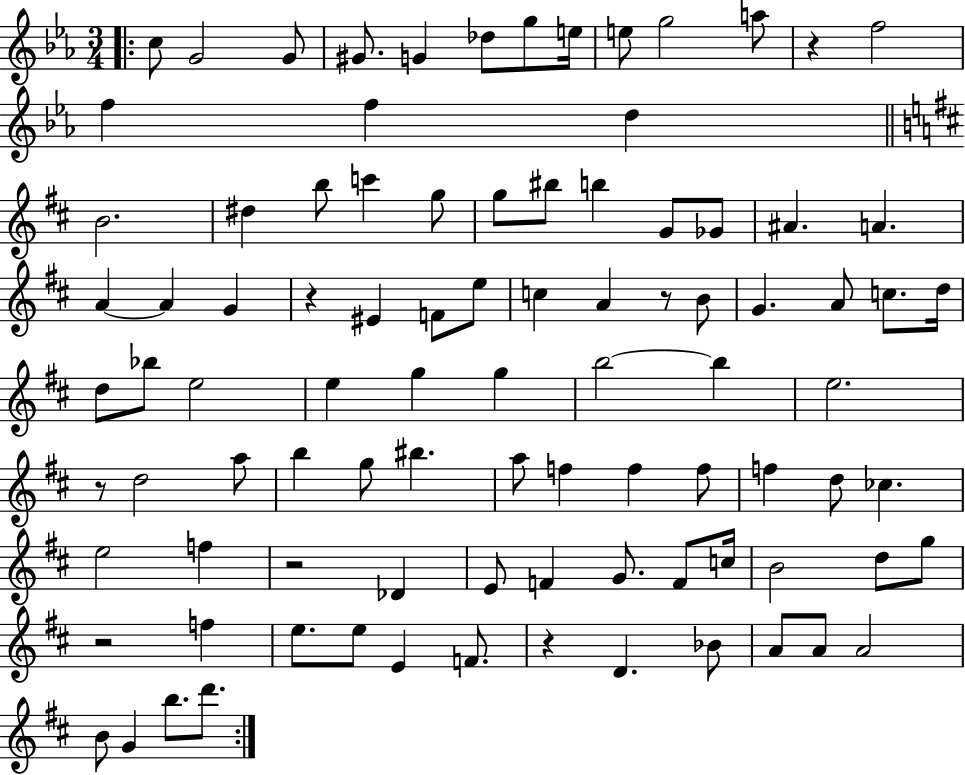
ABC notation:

X:1
T:
M:3/4
L:1/8
K:Eb
|: c G4 G | ^G3/2 =G2 _d =g =e/2 | =e g4 =a | z2 f4 |
f2 f2 d2 ||
K:Bm
B6 | ^d2 b =c'2 g | g ^b =b2 G _G | ^A3 =A3 |
A2- A2 G2 | z2 ^E2 =F =e | =c2 A2 z B | G3 A =c3/2 d/2 |
d _b e4 | e2 g2 g2 | b4- b2 | e6 |
z d4 a | b2 g ^b3 | a =f2 =f2 =f | =f2 d _c3 |
e4 =f2 | z4 _D2 | E =F2 G3/2 =F =c/2 | B4 d g |
z4 =f2 | e3/2 e E2 =F3/2 | z2 D3 _B | A A A4 |
B G2 b3/2 d'3/2 :|